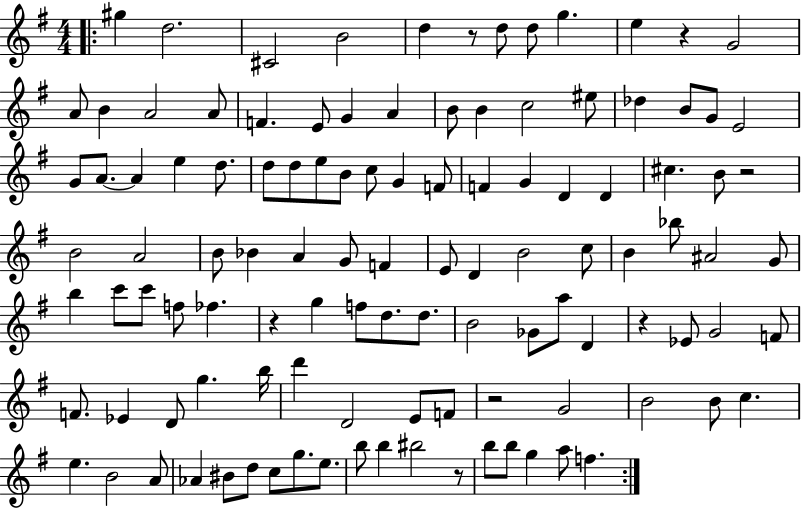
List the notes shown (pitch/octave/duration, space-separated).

G#5/q D5/h. C#4/h B4/h D5/q R/e D5/e D5/e G5/q. E5/q R/q G4/h A4/e B4/q A4/h A4/e F4/q. E4/e G4/q A4/q B4/e B4/q C5/h E#5/e Db5/q B4/e G4/e E4/h G4/e A4/e. A4/q E5/q D5/e. D5/e D5/e E5/e B4/e C5/e G4/q F4/e F4/q G4/q D4/q D4/q C#5/q. B4/e R/h B4/h A4/h B4/e Bb4/q A4/q G4/e F4/q E4/e D4/q B4/h C5/e B4/q Bb5/e A#4/h G4/e B5/q C6/e C6/e F5/e Fb5/q. R/q G5/q F5/e D5/e. D5/e. B4/h Gb4/e A5/e D4/q R/q Eb4/e G4/h F4/e F4/e. Eb4/q D4/e G5/q. B5/s D6/q D4/h E4/e F4/e R/h G4/h B4/h B4/e C5/q. E5/q. B4/h A4/e Ab4/q B#4/e D5/e C5/e G5/e. E5/e. B5/e B5/q B#5/h R/e B5/e B5/e G5/q A5/e F5/q.